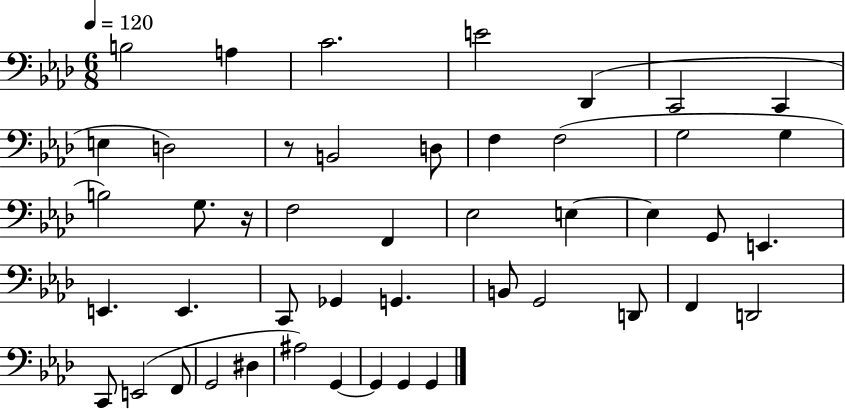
B3/h A3/q C4/h. E4/h Db2/q C2/h C2/q E3/q D3/h R/e B2/h D3/e F3/q F3/h G3/h G3/q B3/h G3/e. R/s F3/h F2/q Eb3/h E3/q E3/q G2/e E2/q. E2/q. E2/q. C2/e Gb2/q G2/q. B2/e G2/h D2/e F2/q D2/h C2/e E2/h F2/e G2/h D#3/q A#3/h G2/q G2/q G2/q G2/q